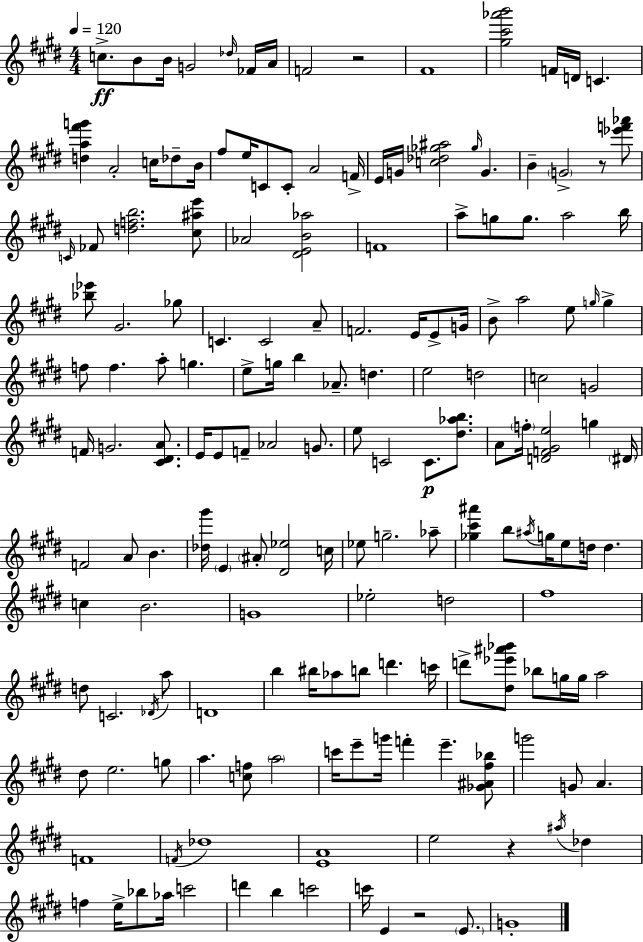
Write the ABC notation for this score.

X:1
T:
M:4/4
L:1/8
Q:1/4=120
K:E
!ff!!accent!=c3/2 B B/2 =G4 {_d/2} _F/2 A/2 | =F4 z4 | F8 | [gc'_a'b']4 =F/2 =D/2 =C3 |
[=daf'=g']2 .A4 =c/2 !tenuto!_d B/2 | f e/2 =C .=C A4 !accent!=F/2 | E/2 =G/2 [=c_d_g^a]4 {_g/2} =G3 | !tenuto!B2 !accent!=G4 z [_e'=f'_a'] |
{=C/2} _F [=d=fb]6 [^c^ae'] | _A4 [DEB_a]4 | =F8 | !accent!a =g =g3/2 a4 b/2 |
[_b_e'] G6 _g | =C3 =C4 !tenuto!A | =F6 E/2 !accent!E =G/2 | !accent!B a4 e {=g/2} !accent!=g2 |
=f =f3 .a =g3 | !accent!e =g/2 b2 !tenuto!_A3/2 =d3 | e4 =d4 | =c4 =G4 |
=F/2 =G6 [CDA]3/2 | E/2 E !tenuto!=F _A4 =G3/2 | e =C4 !p!=C3/2 [d_ab]3/2 | A .=f/2 [=D=FGe]4 =g2 ^D/2 |
=F4 A B3 | [_dg']/2 E2 .^A [^D_e]4 =c/2 | _e !tenuto!=g6 !tenuto!_a | [_gc'^a']2 b {/^a/2} =g/2 e =d/2 =d3 |
=c2 B6 | =G8 | ._e4 =d4 | f8 |
=d =C6 {/_D/2} a | =D8 | b2 ^b/2 _a =b =d'3 =c'/2 | !accent!=d' [^d_e'^a'_b'] _b =g/2 =g/2 =a4 |
d e6 =g | a3 [=c=f] a4 | =c'/2 !tenuto!e' =g'/2 .=f'2 !tenuto!e'3 [_G^A^f_b] | =g'4 =G A3 |
=F8 | {/=F/2} _d8 | [EA]8 | e4 z2 {/^a/2} _d2 |
=f2 !accent!e/2 _b _a/2 =c'4 | =d'2 b2 =c'4 | =c'/2 E2 z4 E3/2 | .=G8 |]